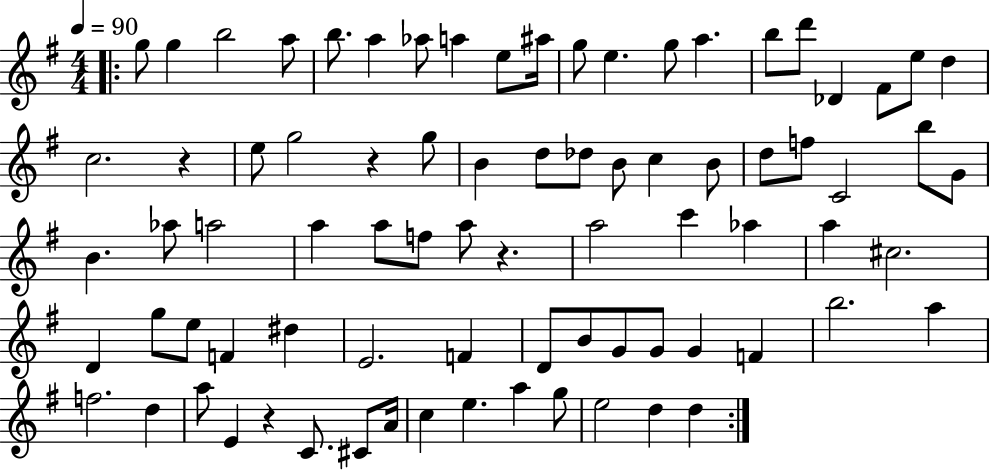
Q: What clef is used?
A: treble